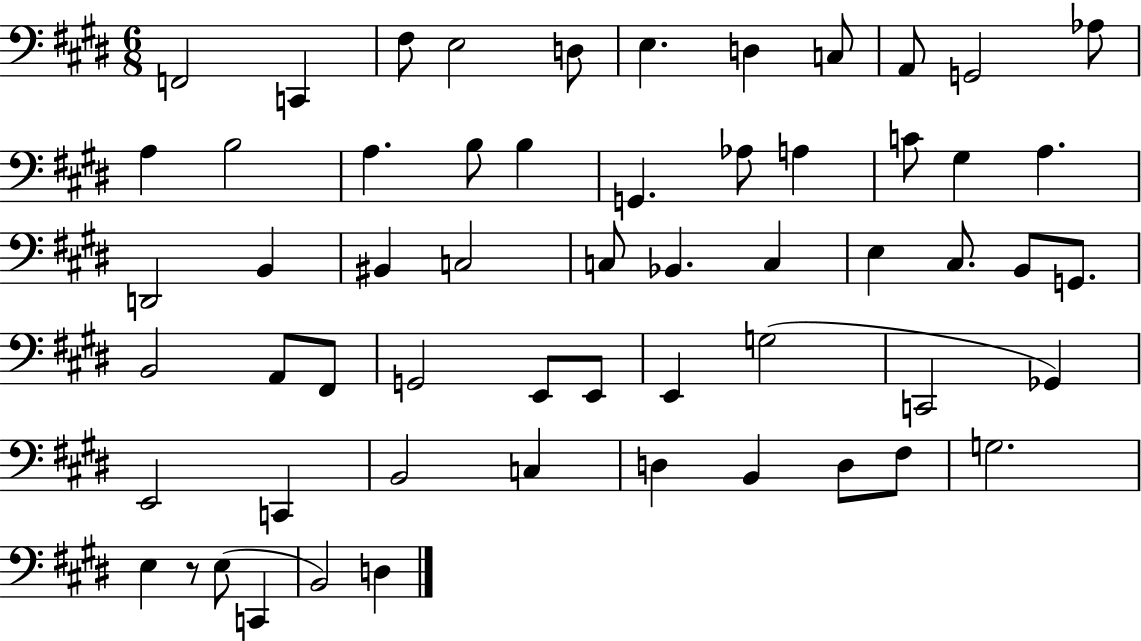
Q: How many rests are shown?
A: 1